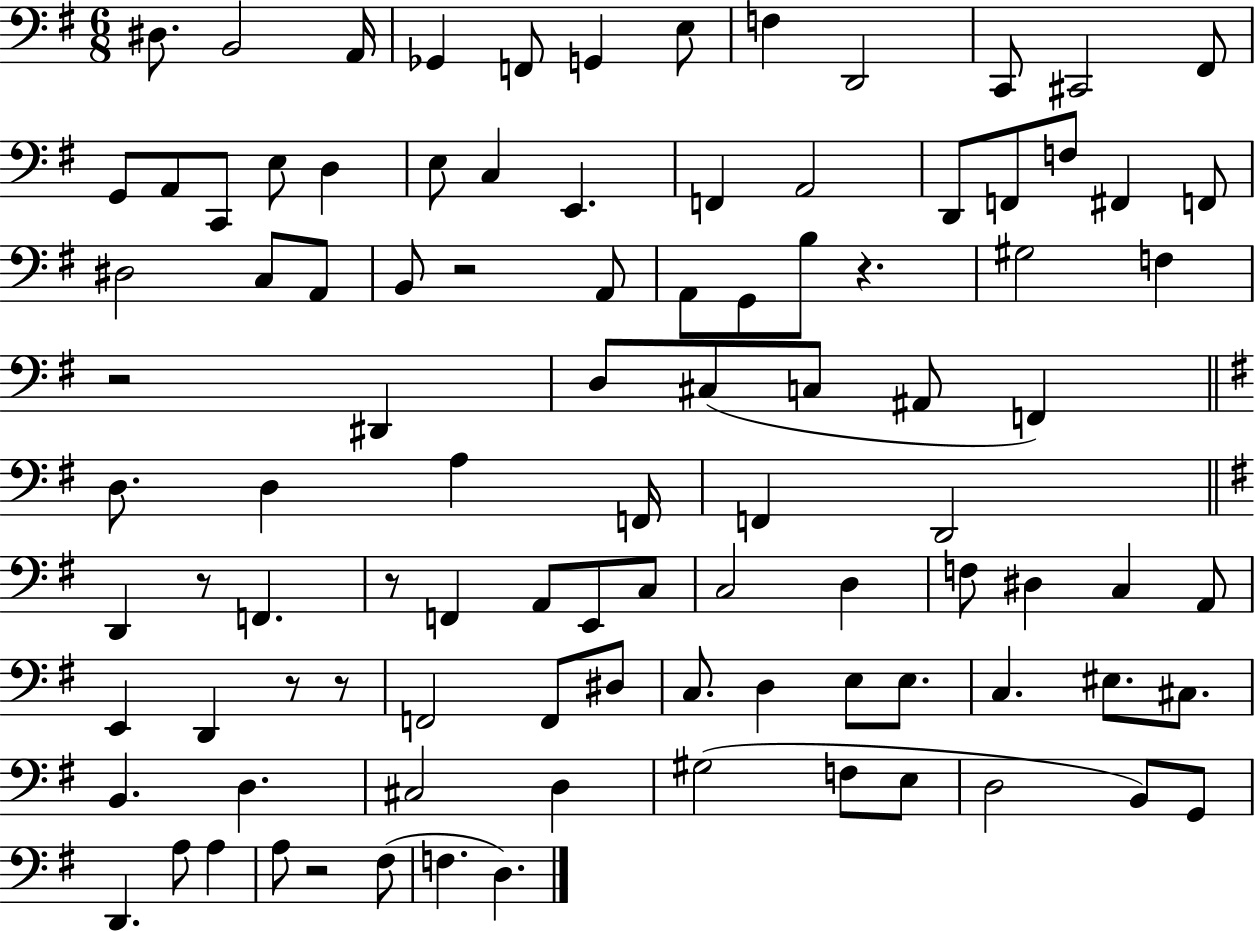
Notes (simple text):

D#3/e. B2/h A2/s Gb2/q F2/e G2/q E3/e F3/q D2/h C2/e C#2/h F#2/e G2/e A2/e C2/e E3/e D3/q E3/e C3/q E2/q. F2/q A2/h D2/e F2/e F3/e F#2/q F2/e D#3/h C3/e A2/e B2/e R/h A2/e A2/e G2/e B3/e R/q. G#3/h F3/q R/h D#2/q D3/e C#3/e C3/e A#2/e F2/q D3/e. D3/q A3/q F2/s F2/q D2/h D2/q R/e F2/q. R/e F2/q A2/e E2/e C3/e C3/h D3/q F3/e D#3/q C3/q A2/e E2/q D2/q R/e R/e F2/h F2/e D#3/e C3/e. D3/q E3/e E3/e. C3/q. E#3/e. C#3/e. B2/q. D3/q. C#3/h D3/q G#3/h F3/e E3/e D3/h B2/e G2/e D2/q. A3/e A3/q A3/e R/h F#3/e F3/q. D3/q.